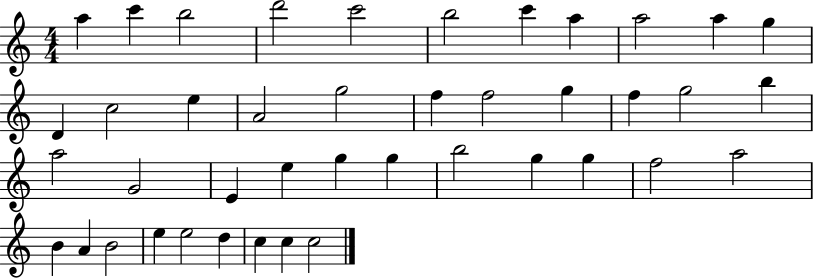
{
  \clef treble
  \numericTimeSignature
  \time 4/4
  \key c \major
  a''4 c'''4 b''2 | d'''2 c'''2 | b''2 c'''4 a''4 | a''2 a''4 g''4 | \break d'4 c''2 e''4 | a'2 g''2 | f''4 f''2 g''4 | f''4 g''2 b''4 | \break a''2 g'2 | e'4 e''4 g''4 g''4 | b''2 g''4 g''4 | f''2 a''2 | \break b'4 a'4 b'2 | e''4 e''2 d''4 | c''4 c''4 c''2 | \bar "|."
}